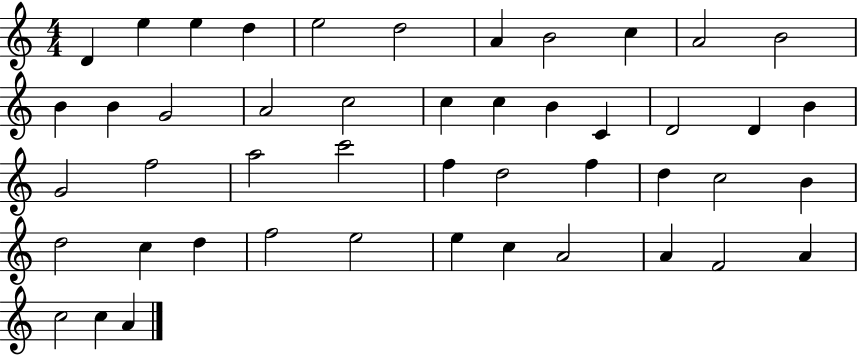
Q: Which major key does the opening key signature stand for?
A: C major